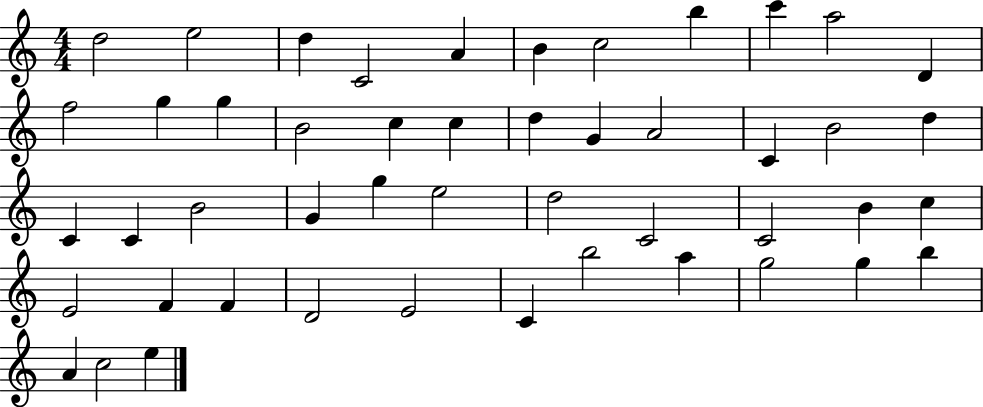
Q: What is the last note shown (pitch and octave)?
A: E5